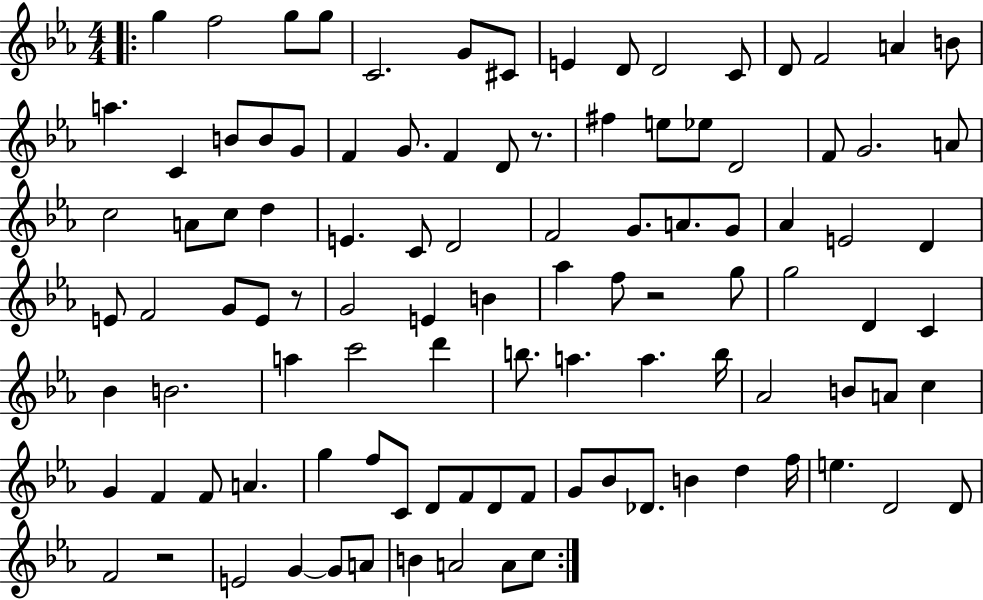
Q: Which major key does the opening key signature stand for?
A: Eb major